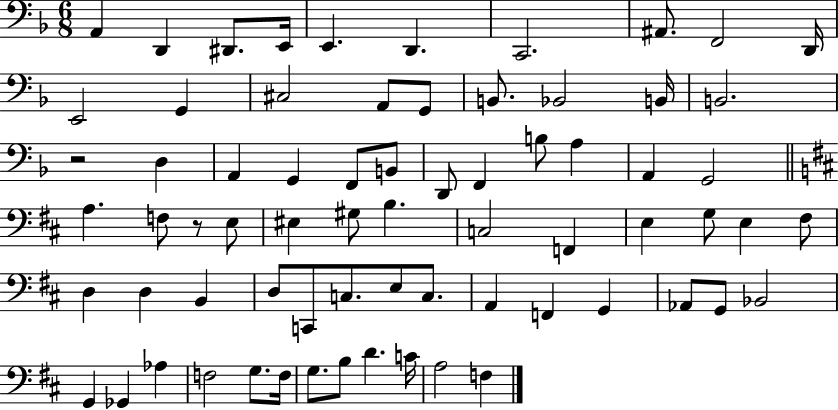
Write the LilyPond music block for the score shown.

{
  \clef bass
  \numericTimeSignature
  \time 6/8
  \key f \major
  a,4 d,4 dis,8. e,16 | e,4. d,4. | c,2. | ais,8. f,2 d,16 | \break e,2 g,4 | cis2 a,8 g,8 | b,8. bes,2 b,16 | b,2. | \break r2 d4 | a,4 g,4 f,8 b,8 | d,8 f,4 b8 a4 | a,4 g,2 | \break \bar "||" \break \key d \major a4. f8 r8 e8 | eis4 gis8 b4. | c2 f,4 | e4 g8 e4 fis8 | \break d4 d4 b,4 | d8 c,8 c8. e8 c8. | a,4 f,4 g,4 | aes,8 g,8 bes,2 | \break g,4 ges,4 aes4 | f2 g8. f16 | g8. b8 d'4. c'16 | a2 f4 | \break \bar "|."
}